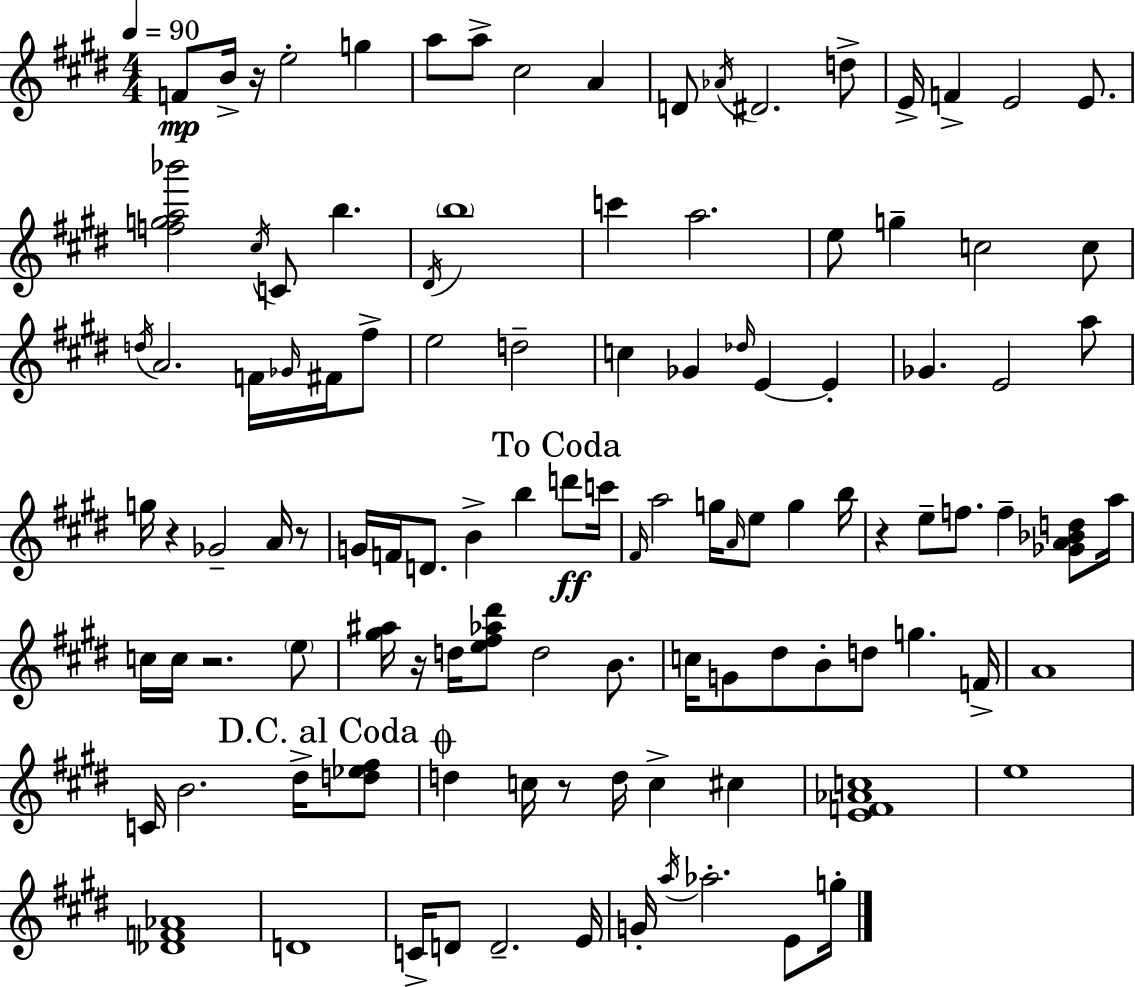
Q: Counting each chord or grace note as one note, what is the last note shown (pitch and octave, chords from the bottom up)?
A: G5